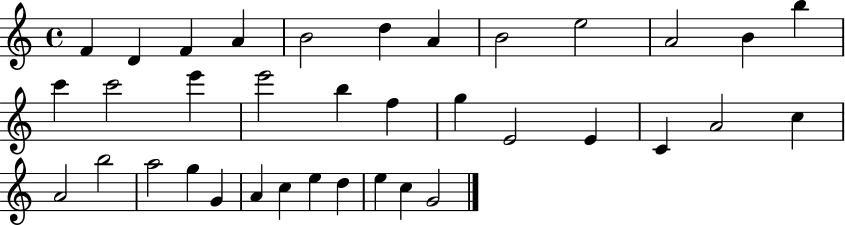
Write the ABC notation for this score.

X:1
T:
M:C
L:1/8
K:C
F2 D2 F2 A2 | B4 d2 A2 | B4 e4 | A4 B2 b2 |
c'2 c'4 e'2 | e'4 b2 f2 | g2 E4 E2 | C2 A4 c2 |
A4 b4 | a4 g2 G2 | A2 c2 e2 d2 | e2 c2 G4 |]